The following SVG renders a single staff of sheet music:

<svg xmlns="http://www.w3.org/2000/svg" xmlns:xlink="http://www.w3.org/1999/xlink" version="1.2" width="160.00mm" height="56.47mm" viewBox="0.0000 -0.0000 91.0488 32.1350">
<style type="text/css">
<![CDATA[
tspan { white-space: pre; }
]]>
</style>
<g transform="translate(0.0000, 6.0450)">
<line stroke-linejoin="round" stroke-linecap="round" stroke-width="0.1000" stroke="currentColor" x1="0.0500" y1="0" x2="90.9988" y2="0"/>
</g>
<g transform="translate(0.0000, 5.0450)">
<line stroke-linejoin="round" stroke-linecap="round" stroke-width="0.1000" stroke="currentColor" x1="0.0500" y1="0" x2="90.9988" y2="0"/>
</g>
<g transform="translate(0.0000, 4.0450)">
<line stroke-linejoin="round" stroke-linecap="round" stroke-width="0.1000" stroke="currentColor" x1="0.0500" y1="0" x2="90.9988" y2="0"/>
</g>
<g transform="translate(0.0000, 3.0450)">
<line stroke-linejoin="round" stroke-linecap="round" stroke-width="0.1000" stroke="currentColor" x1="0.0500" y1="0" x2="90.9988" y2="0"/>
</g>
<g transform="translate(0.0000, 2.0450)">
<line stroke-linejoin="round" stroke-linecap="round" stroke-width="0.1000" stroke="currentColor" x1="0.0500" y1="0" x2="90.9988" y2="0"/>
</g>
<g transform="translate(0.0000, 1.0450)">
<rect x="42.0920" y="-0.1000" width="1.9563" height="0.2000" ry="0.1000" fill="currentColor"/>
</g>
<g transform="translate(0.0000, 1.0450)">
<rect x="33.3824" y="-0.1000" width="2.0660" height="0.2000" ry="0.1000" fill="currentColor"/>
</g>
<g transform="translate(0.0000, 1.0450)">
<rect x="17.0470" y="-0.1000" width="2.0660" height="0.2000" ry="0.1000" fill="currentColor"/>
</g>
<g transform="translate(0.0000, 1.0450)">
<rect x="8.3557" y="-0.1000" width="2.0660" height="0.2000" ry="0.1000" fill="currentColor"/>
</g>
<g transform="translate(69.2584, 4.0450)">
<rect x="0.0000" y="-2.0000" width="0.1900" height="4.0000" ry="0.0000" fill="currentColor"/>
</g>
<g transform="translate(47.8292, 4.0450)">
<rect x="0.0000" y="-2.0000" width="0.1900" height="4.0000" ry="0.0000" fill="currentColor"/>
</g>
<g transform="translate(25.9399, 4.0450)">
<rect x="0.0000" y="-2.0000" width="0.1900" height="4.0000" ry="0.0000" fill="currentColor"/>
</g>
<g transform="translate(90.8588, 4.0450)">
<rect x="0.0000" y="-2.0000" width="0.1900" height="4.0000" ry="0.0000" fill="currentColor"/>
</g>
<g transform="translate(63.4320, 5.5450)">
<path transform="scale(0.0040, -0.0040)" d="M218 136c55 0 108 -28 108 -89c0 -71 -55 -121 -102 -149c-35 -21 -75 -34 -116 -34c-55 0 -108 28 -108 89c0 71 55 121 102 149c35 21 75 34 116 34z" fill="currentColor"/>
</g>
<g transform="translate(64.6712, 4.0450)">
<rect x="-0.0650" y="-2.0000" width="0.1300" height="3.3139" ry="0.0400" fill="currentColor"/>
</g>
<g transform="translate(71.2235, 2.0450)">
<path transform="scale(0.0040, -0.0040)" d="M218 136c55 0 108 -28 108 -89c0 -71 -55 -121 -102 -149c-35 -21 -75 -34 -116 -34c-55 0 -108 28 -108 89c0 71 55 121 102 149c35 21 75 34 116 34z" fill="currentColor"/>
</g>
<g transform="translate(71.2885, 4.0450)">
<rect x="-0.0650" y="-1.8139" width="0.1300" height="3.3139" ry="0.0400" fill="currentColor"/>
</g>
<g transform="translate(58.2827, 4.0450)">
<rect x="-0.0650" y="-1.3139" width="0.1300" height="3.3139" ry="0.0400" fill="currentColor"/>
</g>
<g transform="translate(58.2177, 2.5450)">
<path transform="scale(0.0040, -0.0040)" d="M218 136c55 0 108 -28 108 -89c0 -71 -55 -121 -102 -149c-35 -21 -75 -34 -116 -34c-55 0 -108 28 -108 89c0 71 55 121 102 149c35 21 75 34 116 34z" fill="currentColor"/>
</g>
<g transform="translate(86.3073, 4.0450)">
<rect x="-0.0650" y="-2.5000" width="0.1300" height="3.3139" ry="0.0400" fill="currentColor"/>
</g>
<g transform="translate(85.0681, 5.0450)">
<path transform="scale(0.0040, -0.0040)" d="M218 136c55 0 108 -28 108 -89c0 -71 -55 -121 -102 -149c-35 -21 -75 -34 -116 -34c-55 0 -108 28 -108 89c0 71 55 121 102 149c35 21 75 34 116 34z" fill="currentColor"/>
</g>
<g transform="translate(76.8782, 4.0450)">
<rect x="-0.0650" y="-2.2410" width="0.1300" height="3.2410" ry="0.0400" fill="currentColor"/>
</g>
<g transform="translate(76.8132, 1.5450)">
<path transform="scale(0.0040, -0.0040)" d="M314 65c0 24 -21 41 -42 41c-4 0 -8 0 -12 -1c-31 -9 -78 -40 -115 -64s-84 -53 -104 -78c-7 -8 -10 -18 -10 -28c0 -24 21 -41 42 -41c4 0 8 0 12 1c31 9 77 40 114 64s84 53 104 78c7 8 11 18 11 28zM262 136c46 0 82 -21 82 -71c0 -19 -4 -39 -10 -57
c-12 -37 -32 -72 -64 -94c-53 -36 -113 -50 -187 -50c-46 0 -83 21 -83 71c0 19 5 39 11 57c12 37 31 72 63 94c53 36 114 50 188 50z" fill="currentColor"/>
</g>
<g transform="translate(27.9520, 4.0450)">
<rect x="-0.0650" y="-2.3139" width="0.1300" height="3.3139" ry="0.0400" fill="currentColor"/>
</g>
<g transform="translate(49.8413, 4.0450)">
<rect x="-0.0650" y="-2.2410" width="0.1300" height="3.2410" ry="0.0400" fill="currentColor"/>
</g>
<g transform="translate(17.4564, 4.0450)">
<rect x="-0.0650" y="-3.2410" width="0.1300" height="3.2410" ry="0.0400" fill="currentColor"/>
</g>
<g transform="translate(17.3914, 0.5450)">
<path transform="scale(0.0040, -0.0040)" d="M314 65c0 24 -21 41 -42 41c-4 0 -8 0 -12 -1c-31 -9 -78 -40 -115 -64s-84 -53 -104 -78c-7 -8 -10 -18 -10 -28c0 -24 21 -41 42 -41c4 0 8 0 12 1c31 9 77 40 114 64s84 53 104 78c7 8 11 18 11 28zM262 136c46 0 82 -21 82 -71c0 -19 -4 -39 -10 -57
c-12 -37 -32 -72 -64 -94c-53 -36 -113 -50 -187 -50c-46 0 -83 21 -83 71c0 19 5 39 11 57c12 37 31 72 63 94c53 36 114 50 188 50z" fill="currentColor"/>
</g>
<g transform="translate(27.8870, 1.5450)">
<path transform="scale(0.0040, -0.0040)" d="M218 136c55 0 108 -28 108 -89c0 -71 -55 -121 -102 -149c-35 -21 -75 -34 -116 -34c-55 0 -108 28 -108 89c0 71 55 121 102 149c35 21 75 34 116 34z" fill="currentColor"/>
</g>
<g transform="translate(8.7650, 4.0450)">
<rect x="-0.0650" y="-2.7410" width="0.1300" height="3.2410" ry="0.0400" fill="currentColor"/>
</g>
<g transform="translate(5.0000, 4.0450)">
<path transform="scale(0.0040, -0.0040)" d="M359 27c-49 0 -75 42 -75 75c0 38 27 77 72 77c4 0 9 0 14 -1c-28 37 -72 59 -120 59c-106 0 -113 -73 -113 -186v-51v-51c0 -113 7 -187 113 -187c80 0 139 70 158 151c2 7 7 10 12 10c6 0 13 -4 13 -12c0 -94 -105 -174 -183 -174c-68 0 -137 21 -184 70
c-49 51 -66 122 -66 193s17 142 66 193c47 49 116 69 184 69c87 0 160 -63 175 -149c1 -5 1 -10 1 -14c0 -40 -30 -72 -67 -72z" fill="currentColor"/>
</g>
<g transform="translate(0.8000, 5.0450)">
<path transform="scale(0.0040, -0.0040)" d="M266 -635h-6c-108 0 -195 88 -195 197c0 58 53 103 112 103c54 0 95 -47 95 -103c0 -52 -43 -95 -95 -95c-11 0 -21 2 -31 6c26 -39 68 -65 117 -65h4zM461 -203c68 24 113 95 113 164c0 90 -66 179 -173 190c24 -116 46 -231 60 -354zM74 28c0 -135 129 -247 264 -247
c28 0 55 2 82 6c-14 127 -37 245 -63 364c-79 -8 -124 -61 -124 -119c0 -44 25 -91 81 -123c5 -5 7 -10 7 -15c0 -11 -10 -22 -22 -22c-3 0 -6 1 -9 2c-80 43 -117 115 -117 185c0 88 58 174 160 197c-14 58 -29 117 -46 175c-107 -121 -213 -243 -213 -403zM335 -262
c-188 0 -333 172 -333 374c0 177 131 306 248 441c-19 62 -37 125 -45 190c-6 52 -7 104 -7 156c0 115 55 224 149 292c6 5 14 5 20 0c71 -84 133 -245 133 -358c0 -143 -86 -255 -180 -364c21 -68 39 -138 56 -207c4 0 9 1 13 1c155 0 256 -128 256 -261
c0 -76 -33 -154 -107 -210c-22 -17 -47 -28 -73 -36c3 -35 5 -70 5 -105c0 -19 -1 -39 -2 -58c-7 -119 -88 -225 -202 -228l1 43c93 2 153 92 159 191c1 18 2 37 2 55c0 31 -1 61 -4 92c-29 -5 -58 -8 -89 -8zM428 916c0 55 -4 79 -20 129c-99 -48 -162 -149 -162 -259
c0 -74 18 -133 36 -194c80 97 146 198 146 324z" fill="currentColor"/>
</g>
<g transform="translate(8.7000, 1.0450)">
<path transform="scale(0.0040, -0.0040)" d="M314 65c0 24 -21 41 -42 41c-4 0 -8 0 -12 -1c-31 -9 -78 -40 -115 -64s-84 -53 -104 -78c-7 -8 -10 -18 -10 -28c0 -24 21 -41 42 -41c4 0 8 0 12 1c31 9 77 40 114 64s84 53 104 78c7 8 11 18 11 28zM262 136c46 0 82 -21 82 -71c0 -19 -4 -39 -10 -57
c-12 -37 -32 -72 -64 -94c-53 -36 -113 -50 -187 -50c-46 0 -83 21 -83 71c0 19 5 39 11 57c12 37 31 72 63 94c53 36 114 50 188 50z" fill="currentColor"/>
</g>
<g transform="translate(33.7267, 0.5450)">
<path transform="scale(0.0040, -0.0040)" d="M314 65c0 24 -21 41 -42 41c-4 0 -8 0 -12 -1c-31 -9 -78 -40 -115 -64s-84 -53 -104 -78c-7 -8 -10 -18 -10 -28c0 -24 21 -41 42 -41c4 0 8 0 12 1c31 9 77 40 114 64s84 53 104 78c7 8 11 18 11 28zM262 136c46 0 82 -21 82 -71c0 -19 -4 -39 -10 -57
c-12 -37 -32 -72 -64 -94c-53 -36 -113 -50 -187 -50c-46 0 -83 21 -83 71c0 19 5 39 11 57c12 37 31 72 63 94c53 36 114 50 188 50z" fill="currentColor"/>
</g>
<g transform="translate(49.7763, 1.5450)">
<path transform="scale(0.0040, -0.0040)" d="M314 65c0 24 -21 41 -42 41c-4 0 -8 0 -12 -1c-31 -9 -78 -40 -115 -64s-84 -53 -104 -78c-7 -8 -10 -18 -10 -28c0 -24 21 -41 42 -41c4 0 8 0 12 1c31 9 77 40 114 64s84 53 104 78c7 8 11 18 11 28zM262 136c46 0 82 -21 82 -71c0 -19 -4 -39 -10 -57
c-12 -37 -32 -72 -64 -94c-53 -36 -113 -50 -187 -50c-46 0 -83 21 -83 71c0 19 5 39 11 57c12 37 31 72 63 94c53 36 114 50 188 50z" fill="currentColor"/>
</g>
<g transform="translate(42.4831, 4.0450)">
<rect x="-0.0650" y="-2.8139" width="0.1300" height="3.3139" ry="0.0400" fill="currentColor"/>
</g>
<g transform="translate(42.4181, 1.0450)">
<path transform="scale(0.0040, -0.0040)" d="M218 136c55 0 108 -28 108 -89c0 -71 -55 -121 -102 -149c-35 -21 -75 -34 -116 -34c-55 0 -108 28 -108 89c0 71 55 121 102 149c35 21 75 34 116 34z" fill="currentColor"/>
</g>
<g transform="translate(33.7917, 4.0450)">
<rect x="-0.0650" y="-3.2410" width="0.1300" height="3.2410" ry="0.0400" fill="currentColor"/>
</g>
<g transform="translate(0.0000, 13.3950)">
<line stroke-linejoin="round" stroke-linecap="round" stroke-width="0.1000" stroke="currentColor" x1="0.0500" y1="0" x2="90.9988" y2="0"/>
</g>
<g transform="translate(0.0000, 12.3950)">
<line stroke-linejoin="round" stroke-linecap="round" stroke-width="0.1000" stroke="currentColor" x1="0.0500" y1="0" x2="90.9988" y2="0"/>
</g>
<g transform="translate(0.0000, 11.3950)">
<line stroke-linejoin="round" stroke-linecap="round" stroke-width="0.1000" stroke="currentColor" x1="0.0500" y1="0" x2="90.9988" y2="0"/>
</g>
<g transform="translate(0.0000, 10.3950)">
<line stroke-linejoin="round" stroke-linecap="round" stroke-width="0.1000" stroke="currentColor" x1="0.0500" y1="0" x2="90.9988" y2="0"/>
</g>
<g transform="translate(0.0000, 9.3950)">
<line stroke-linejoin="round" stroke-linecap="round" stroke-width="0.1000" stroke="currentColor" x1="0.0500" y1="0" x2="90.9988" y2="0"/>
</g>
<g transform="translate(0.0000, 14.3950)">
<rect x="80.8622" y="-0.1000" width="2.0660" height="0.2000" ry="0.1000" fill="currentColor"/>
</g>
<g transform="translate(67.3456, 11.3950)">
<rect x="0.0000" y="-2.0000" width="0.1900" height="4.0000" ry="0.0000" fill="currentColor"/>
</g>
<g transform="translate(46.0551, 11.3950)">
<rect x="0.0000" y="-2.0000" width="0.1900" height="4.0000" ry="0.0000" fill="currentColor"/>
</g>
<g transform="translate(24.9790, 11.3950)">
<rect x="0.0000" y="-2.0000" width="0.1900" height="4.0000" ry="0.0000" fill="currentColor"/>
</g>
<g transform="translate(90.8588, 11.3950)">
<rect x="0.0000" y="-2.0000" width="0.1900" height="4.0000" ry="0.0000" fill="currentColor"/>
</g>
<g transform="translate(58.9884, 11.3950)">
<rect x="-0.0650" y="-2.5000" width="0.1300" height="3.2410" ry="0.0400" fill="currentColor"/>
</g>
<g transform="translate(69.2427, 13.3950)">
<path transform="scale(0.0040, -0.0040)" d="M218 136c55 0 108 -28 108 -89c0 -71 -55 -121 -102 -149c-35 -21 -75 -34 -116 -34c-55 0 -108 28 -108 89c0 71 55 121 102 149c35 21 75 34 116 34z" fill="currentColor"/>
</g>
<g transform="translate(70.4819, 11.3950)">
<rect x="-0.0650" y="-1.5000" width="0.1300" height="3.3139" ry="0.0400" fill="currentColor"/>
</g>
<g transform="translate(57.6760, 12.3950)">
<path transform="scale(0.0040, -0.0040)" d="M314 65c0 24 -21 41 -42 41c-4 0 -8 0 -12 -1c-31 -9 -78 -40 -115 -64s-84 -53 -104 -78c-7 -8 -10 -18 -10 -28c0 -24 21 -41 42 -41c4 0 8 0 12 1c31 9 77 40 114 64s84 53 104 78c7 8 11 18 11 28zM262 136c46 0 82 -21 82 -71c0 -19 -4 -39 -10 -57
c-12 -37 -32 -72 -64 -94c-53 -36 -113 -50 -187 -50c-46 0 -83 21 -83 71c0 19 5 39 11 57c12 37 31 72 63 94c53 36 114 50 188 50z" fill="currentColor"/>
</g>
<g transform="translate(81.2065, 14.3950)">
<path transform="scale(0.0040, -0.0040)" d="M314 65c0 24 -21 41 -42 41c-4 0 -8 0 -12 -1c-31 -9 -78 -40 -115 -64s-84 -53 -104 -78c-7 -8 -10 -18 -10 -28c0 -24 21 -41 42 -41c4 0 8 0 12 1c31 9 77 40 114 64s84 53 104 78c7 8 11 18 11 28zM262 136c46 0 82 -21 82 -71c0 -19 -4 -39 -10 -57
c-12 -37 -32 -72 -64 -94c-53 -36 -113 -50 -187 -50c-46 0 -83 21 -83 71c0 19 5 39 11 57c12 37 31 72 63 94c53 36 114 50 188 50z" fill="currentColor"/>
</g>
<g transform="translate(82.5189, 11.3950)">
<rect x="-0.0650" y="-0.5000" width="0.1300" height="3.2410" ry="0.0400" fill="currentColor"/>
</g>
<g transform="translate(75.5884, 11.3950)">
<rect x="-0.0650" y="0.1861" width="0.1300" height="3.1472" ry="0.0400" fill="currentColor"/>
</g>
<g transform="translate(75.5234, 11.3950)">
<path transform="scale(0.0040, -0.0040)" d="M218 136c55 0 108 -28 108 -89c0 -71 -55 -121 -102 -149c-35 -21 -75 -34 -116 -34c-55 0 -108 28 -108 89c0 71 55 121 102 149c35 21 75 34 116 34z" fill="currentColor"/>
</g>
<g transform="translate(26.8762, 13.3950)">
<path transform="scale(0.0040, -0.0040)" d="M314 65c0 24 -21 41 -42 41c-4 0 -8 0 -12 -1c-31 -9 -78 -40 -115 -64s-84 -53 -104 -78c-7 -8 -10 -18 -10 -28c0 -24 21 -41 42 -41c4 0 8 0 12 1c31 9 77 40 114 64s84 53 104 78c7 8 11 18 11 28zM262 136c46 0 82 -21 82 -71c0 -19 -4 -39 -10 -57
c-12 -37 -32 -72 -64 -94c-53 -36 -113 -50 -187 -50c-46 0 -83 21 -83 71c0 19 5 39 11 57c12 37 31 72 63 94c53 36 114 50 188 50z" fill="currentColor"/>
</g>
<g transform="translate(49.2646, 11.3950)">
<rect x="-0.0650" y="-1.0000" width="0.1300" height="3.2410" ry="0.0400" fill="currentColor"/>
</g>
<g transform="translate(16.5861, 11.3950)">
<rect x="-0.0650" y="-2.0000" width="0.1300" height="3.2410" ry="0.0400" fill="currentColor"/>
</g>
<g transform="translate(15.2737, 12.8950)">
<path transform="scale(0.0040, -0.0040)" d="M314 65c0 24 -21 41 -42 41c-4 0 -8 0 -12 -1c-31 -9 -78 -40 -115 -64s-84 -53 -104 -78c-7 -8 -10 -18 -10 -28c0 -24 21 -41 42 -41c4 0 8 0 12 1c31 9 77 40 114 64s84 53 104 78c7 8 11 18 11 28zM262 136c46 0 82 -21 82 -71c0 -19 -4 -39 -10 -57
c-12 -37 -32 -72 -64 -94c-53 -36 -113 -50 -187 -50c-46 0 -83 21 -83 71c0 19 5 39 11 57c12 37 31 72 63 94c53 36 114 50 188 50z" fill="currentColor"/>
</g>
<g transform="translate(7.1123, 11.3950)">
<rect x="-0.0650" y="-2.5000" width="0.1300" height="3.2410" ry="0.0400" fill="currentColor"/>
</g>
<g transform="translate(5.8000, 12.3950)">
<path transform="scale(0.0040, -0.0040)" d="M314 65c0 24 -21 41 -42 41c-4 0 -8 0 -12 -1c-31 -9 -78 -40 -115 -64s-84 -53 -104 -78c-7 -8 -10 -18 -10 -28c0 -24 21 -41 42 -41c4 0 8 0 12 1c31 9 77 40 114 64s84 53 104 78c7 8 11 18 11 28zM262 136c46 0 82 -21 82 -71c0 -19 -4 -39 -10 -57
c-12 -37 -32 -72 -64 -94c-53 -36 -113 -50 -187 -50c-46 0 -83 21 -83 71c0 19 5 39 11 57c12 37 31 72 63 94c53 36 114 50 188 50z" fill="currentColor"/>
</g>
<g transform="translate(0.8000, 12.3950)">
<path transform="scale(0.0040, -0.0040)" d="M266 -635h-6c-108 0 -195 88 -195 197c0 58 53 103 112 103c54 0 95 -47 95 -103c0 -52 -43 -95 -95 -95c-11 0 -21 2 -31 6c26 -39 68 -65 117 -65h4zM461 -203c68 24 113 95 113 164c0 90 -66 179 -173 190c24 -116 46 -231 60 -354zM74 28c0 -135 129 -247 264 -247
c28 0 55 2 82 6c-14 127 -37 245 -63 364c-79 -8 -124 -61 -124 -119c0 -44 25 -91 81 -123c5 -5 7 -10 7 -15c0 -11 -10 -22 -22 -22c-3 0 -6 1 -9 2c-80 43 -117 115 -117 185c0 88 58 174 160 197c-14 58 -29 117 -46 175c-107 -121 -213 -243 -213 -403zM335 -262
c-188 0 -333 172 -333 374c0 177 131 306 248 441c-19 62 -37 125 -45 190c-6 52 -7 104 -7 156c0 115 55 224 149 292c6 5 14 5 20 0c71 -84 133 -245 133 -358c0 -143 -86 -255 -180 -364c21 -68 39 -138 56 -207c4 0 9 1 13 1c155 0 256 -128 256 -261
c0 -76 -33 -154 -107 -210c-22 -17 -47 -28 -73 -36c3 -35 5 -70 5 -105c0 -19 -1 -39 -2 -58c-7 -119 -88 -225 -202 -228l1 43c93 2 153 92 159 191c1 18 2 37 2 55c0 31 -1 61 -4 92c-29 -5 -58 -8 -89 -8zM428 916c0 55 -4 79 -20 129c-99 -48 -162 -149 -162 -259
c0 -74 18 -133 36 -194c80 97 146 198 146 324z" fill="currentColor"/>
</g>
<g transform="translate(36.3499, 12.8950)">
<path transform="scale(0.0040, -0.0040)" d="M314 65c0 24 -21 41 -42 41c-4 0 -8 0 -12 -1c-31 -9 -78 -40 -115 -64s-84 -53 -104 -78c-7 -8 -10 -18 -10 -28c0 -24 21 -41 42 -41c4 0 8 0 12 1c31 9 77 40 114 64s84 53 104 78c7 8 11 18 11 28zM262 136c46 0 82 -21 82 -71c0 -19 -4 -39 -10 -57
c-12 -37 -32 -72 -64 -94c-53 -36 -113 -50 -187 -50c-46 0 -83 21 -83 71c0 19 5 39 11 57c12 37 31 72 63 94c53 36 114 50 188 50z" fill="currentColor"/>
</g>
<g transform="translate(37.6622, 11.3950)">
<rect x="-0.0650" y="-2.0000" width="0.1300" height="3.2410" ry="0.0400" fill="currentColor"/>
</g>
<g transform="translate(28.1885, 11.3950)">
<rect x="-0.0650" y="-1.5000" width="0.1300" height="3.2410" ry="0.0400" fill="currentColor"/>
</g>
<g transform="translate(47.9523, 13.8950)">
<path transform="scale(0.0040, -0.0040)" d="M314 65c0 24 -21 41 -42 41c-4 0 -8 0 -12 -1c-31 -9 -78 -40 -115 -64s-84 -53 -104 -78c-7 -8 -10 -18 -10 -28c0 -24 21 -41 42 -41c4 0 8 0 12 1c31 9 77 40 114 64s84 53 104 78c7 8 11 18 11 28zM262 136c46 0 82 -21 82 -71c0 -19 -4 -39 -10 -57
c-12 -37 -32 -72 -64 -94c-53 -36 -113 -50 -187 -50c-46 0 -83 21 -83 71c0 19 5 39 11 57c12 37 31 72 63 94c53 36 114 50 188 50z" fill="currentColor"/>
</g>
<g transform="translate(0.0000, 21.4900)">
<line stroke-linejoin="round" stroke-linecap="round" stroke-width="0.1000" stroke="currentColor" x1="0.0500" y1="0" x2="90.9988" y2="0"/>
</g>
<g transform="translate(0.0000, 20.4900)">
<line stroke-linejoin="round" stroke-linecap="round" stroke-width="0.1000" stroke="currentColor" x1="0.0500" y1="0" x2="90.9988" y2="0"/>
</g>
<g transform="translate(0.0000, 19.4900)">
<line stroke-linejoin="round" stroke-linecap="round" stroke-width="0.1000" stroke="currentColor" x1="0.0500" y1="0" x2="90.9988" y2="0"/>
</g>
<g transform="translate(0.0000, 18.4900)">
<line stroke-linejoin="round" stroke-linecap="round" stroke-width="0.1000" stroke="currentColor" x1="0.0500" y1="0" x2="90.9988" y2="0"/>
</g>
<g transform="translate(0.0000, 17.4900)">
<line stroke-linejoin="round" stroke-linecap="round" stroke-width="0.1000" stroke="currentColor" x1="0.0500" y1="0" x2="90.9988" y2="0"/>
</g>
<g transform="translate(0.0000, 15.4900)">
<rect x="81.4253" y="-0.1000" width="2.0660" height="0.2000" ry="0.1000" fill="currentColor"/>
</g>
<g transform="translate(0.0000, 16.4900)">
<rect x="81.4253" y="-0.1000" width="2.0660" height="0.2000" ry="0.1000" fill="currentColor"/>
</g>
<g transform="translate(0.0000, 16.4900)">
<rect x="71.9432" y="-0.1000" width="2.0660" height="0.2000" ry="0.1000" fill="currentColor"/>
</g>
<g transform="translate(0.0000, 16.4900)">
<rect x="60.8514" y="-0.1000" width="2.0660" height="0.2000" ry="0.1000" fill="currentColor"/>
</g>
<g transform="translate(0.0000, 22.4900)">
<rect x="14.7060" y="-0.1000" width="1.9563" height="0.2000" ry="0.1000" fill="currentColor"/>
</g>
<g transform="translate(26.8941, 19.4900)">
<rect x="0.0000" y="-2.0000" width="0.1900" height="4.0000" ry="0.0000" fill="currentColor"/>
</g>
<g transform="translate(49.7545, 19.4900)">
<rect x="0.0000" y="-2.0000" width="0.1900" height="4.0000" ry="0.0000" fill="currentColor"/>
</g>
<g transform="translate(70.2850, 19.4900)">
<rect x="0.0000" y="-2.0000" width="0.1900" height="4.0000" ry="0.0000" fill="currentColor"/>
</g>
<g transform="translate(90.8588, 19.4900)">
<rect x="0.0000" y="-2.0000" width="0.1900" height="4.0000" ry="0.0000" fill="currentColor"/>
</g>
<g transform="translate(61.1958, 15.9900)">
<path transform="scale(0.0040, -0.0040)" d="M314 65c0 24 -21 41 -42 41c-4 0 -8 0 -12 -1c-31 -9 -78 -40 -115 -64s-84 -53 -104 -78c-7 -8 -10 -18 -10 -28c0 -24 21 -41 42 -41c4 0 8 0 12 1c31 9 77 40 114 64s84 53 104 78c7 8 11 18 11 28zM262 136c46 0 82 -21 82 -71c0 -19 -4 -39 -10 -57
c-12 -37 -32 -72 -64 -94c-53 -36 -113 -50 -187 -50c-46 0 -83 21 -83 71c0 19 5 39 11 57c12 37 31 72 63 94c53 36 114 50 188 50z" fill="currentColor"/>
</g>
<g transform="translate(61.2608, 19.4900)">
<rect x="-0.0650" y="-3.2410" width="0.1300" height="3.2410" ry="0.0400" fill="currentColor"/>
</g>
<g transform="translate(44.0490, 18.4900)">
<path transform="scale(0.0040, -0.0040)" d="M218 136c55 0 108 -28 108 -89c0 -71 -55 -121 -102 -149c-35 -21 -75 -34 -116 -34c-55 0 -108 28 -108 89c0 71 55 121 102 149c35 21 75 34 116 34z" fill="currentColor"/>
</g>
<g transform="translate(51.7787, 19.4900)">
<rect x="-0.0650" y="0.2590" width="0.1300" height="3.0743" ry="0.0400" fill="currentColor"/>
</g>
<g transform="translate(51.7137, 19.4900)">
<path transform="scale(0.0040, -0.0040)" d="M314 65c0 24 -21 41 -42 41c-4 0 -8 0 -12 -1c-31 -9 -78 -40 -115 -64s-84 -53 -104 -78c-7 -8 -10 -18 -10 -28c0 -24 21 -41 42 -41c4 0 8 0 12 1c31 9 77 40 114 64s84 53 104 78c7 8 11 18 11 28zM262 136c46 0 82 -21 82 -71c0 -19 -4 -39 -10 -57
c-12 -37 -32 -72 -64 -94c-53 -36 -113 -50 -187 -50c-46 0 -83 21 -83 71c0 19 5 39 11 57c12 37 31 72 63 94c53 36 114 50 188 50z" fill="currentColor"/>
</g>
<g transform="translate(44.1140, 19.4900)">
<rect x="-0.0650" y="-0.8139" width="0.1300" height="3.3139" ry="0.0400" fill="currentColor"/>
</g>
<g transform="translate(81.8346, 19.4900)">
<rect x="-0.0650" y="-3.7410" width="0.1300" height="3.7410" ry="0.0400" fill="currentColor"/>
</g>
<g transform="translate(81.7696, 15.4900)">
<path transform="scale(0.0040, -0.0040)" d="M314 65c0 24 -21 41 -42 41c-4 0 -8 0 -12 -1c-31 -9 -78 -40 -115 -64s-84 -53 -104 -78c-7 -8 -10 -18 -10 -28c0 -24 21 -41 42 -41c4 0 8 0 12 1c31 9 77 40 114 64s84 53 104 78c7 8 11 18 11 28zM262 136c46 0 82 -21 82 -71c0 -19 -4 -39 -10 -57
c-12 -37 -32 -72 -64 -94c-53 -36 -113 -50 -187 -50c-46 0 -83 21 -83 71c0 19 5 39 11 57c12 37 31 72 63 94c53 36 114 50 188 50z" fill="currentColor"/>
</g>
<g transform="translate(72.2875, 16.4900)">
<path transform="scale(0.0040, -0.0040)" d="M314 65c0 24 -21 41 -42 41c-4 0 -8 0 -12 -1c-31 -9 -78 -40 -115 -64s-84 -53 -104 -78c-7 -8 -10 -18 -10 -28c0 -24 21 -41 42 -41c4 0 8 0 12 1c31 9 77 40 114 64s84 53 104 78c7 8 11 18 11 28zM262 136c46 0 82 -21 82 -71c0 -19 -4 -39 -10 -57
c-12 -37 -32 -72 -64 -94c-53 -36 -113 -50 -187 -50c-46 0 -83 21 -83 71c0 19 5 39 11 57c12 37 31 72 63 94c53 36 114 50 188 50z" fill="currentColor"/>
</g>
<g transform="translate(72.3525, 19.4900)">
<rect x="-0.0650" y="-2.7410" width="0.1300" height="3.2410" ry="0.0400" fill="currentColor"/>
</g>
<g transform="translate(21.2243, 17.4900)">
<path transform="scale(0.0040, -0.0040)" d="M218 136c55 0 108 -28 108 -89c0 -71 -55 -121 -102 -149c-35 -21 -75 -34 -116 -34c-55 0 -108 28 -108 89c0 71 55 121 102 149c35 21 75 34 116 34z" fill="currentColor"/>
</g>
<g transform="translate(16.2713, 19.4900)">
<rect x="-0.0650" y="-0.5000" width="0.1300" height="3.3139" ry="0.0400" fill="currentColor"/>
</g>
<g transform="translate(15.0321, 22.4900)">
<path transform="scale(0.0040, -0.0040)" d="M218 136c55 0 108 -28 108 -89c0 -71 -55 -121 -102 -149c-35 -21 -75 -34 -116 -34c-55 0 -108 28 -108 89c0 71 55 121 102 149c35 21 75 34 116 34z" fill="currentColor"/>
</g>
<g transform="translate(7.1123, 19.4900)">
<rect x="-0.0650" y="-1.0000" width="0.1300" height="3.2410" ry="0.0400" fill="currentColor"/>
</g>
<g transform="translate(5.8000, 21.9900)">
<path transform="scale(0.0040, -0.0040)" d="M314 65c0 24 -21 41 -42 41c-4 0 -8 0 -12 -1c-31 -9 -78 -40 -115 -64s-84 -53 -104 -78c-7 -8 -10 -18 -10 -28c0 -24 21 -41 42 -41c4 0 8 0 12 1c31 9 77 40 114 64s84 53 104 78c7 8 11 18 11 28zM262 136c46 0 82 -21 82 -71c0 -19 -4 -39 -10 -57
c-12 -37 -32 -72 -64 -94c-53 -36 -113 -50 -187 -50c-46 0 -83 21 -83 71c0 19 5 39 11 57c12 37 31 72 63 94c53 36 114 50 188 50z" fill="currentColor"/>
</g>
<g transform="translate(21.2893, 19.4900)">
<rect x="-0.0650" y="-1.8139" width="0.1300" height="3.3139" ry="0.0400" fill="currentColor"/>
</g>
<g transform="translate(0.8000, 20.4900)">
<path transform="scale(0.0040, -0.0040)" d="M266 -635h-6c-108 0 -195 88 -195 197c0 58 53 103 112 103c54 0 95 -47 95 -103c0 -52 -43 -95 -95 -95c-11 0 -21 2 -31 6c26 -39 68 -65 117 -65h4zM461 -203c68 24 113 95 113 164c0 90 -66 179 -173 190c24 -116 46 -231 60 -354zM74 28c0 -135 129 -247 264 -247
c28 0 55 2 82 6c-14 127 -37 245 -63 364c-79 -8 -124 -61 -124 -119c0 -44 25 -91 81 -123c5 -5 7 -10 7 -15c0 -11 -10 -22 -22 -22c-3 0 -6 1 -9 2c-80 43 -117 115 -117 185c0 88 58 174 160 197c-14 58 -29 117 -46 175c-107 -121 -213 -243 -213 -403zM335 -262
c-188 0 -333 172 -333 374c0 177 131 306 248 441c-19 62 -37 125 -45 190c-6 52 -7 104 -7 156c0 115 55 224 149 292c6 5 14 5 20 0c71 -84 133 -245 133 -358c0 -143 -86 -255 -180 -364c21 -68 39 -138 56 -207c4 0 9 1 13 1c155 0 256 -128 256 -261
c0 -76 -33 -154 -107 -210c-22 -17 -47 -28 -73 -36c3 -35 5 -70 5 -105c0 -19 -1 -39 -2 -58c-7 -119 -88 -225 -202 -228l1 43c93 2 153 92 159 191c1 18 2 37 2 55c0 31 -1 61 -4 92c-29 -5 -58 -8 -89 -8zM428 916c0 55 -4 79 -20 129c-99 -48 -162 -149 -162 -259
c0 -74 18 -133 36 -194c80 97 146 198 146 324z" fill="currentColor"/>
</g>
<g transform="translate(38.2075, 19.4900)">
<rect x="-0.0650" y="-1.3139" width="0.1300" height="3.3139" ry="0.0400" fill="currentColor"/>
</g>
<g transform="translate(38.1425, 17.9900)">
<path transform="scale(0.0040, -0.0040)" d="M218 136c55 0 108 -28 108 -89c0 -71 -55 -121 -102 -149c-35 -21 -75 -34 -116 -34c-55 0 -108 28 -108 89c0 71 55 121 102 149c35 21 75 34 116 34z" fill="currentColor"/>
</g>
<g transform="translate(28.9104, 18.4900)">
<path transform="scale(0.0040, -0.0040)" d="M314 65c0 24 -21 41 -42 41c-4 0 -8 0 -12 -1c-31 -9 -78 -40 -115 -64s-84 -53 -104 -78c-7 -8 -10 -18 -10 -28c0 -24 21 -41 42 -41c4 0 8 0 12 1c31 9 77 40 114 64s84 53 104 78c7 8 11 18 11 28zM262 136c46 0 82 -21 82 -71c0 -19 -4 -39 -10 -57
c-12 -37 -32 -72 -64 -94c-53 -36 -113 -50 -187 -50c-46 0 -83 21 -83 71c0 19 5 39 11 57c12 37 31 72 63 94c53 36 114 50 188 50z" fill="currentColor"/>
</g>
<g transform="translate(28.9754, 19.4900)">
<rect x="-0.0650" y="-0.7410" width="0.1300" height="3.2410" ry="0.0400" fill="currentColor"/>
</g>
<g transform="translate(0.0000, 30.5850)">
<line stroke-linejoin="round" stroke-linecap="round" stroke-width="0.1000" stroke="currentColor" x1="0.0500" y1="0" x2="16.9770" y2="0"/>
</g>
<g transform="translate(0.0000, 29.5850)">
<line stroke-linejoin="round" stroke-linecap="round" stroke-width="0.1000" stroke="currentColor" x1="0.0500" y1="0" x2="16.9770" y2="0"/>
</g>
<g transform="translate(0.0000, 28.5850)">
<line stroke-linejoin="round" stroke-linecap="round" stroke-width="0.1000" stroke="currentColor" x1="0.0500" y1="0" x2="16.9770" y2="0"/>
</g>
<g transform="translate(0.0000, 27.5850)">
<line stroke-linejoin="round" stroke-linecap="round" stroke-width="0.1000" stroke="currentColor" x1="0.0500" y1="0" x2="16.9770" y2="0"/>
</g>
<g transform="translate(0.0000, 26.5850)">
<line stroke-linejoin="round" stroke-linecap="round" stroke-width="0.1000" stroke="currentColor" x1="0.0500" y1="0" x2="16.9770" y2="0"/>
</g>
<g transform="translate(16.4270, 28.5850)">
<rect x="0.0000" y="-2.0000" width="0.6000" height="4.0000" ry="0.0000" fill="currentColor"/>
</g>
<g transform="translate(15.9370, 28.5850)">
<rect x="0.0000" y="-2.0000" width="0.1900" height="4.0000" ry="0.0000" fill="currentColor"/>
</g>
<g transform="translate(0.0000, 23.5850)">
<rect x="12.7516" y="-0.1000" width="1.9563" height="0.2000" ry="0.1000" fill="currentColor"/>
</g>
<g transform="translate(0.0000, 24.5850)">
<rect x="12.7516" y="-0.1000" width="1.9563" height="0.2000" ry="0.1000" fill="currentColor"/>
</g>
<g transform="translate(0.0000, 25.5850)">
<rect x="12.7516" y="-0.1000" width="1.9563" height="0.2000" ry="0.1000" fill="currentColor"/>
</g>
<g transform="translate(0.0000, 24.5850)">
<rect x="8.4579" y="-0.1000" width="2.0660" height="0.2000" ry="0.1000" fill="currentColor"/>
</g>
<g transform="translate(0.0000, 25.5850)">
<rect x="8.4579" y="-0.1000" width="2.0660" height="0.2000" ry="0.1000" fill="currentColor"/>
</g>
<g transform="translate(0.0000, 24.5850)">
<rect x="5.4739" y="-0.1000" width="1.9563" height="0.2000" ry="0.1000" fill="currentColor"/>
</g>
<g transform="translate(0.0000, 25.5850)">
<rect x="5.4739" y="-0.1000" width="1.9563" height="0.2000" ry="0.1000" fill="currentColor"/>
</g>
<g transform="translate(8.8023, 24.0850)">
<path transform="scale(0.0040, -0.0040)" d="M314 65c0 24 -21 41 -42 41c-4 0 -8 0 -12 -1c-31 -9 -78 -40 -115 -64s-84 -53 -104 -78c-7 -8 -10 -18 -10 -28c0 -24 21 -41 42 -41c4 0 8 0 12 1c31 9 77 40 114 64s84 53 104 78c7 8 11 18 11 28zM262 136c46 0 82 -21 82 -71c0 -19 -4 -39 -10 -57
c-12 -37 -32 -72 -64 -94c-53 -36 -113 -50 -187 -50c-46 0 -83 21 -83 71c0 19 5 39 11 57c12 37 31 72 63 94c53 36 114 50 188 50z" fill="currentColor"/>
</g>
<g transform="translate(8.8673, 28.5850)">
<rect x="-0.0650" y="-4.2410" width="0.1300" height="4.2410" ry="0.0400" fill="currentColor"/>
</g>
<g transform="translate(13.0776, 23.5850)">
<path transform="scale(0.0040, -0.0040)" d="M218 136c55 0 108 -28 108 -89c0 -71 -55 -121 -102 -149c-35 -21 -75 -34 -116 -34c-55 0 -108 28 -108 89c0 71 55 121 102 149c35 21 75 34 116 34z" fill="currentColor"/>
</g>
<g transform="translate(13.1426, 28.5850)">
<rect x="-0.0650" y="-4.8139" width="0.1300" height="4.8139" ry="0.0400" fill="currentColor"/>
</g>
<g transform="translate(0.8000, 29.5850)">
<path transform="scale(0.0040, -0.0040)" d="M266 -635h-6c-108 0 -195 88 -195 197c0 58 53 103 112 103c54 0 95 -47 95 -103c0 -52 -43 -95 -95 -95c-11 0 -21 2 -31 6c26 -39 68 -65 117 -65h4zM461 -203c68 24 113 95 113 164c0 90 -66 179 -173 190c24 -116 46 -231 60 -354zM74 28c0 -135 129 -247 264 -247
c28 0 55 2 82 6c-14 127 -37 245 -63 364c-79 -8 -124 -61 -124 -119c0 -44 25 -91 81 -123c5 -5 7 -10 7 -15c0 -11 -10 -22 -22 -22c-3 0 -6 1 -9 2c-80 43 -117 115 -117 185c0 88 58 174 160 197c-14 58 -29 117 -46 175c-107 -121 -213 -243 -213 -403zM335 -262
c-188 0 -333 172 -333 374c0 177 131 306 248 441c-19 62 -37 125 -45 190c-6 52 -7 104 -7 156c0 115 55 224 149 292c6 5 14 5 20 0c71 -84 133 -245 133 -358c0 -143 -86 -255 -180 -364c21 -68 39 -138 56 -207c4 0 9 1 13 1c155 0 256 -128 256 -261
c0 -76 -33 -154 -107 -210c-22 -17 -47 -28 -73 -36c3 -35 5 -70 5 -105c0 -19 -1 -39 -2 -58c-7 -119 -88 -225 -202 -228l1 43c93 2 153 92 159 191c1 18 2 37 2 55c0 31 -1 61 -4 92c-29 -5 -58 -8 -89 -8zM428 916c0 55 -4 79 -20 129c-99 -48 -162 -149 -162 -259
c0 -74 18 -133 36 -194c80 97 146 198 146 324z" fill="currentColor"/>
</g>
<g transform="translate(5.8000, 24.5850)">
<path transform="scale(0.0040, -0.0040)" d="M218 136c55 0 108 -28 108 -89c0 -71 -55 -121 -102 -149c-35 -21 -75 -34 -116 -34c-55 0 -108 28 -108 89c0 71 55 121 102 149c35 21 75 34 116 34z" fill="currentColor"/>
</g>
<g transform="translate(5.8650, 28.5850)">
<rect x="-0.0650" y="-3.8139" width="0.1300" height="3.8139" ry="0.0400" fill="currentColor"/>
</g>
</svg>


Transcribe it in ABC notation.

X:1
T:
M:C
L:1/8
K:C
a4 b4 | g2 b4 a2 | g4 e2 F2 | f2 g4 G2 |
G4 F4 | E4 F4 | D4 G4 | E2 B2 C4 |
D4 C2 f2 | d4 e2 d2 | B4 b4 | a4 c'4 |
c'2 d'4 e'2 |]